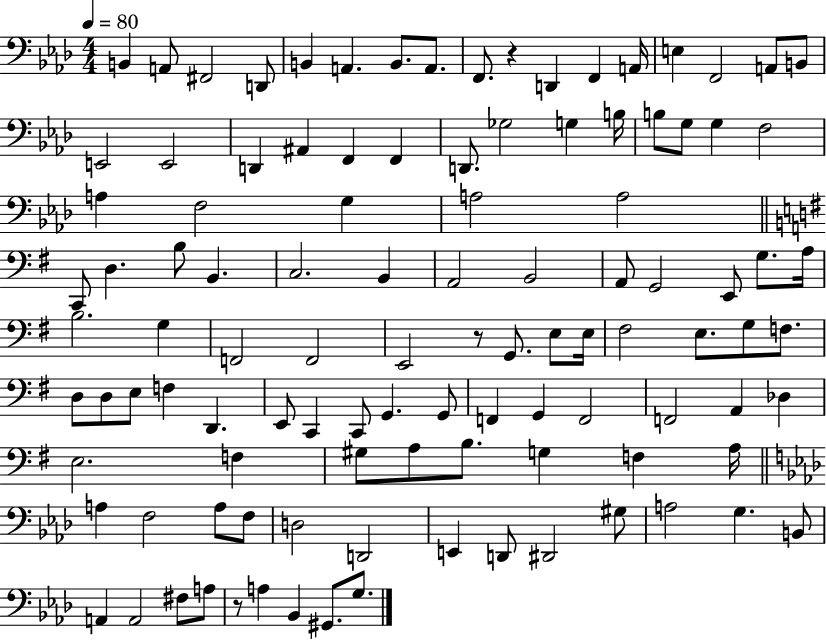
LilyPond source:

{
  \clef bass
  \numericTimeSignature
  \time 4/4
  \key aes \major
  \tempo 4 = 80
  b,4 a,8 fis,2 d,8 | b,4 a,4. b,8. a,8. | f,8. r4 d,4 f,4 a,16 | e4 f,2 a,8 b,8 | \break e,2 e,2 | d,4 ais,4 f,4 f,4 | d,8. ges2 g4 b16 | b8 g8 g4 f2 | \break a4 f2 g4 | a2 a2 | \bar "||" \break \key g \major c,8 d4. b8 b,4. | c2. b,4 | a,2 b,2 | a,8 g,2 e,8 g8. a16 | \break b2. g4 | f,2 f,2 | e,2 r8 g,8. e8 e16 | fis2 e8. g8 f8. | \break d8 d8 e8 f4 d,4. | e,8 c,4 c,8 g,4. g,8 | f,4 g,4 f,2 | f,2 a,4 des4 | \break e2. f4 | gis8 a8 b8. g4 f4 a16 | \bar "||" \break \key f \minor a4 f2 a8 f8 | d2 d,2 | e,4 d,8 dis,2 gis8 | a2 g4. b,8 | \break a,4 a,2 fis8 a8 | r8 a4 bes,4 gis,8. g8. | \bar "|."
}